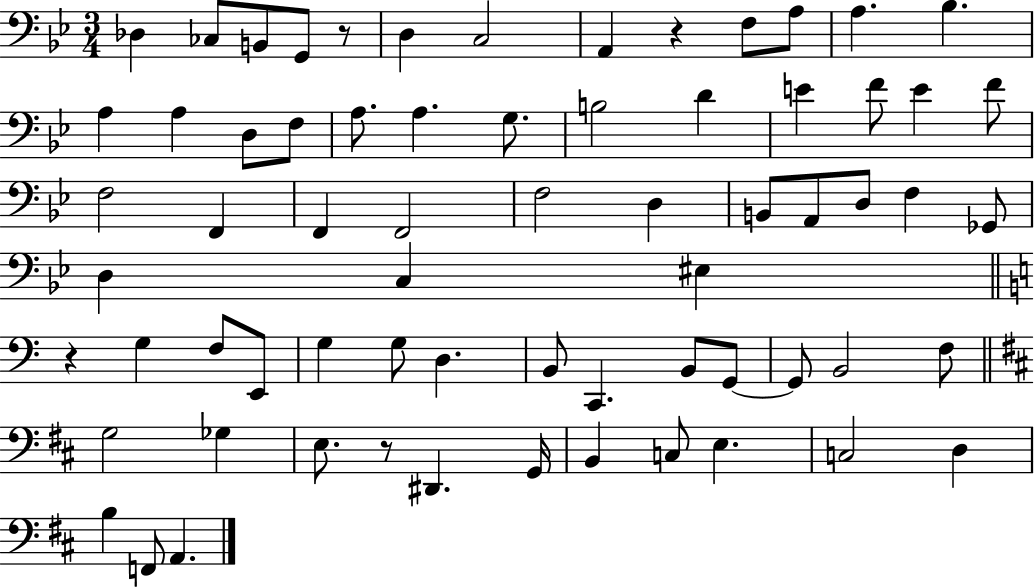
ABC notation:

X:1
T:
M:3/4
L:1/8
K:Bb clef=bass
_D,2 _C, =B,, G,, z | D,2 C,4 | A,,2 z2 F, A, | A,3 B,3 |
A,2 A,2 D, F, | A,3/2 A,3 G,3/2 | =B,4 D2 | =E2 F =E2 F |
F,4 F,,2 | F,,2 F,,4 | F,4 D,2 | =B,, A,, D, F,2 _G,, |
D,2 C,2 ^E,2 ||
K:C clef=bass
z2 G,2 F, E,, | G,2 G, D,3 | B,, C,,3 B,, G,,- | G,, B,,4 F, ||
K:D clef=bass
G,4 _G,2 | E,3/2 z ^D,,3 G,,/2 | B,,2 =C, E,3 | =C,4 D,2 |
B,2 =F,, A,,3 |]